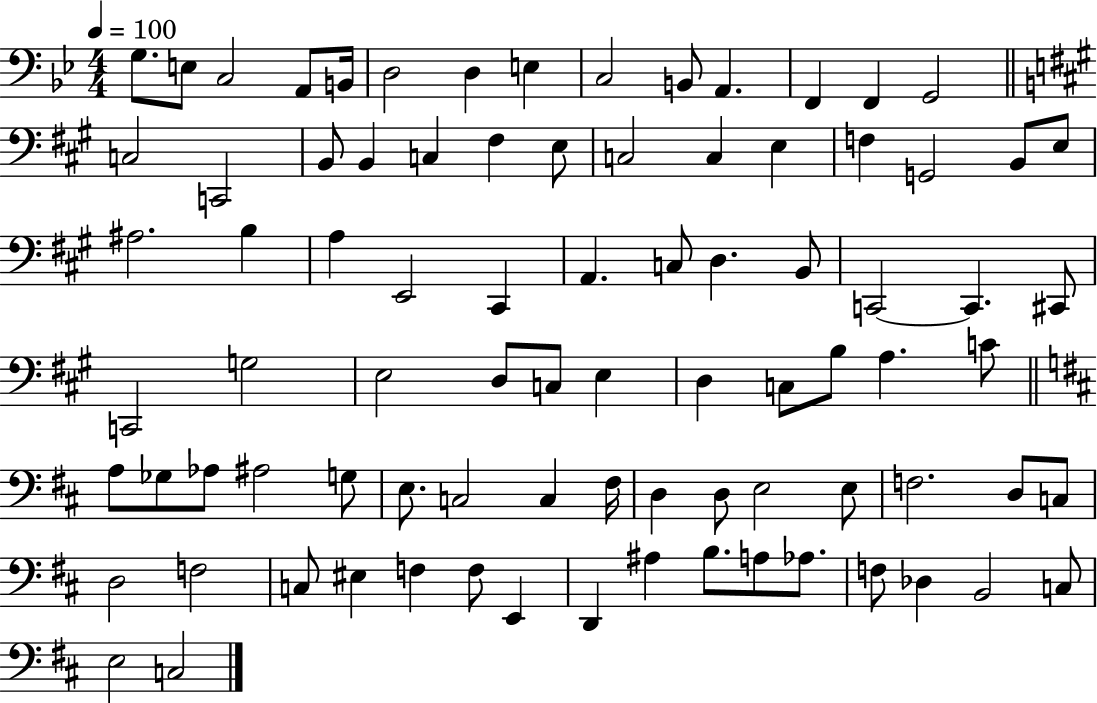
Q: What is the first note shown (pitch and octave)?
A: G3